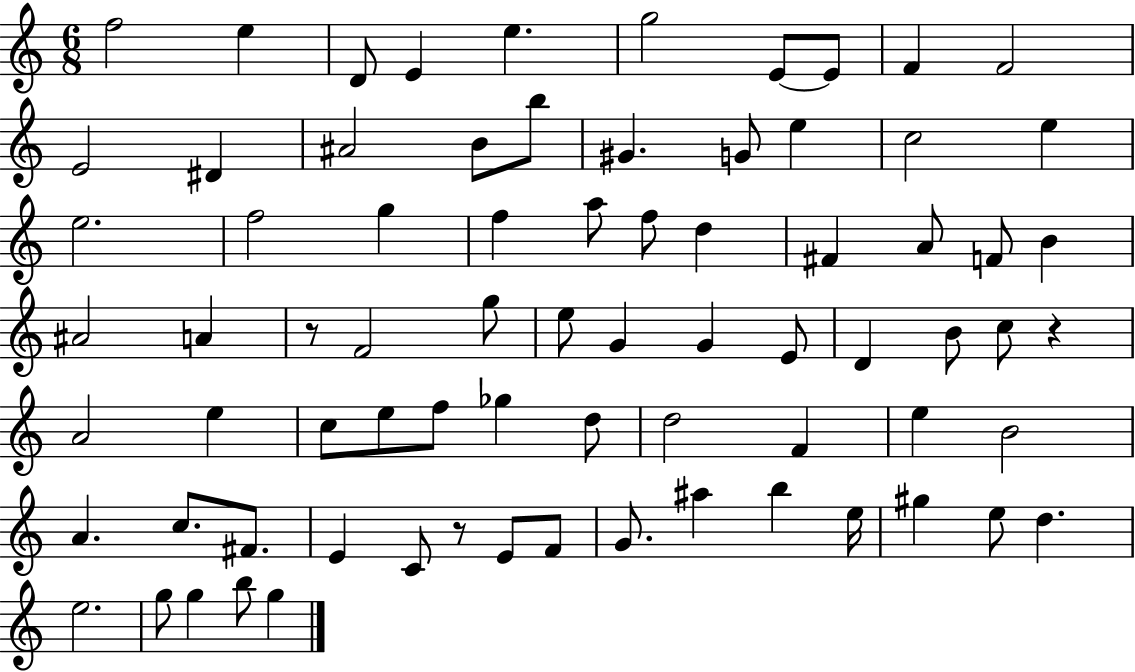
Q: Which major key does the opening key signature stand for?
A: C major